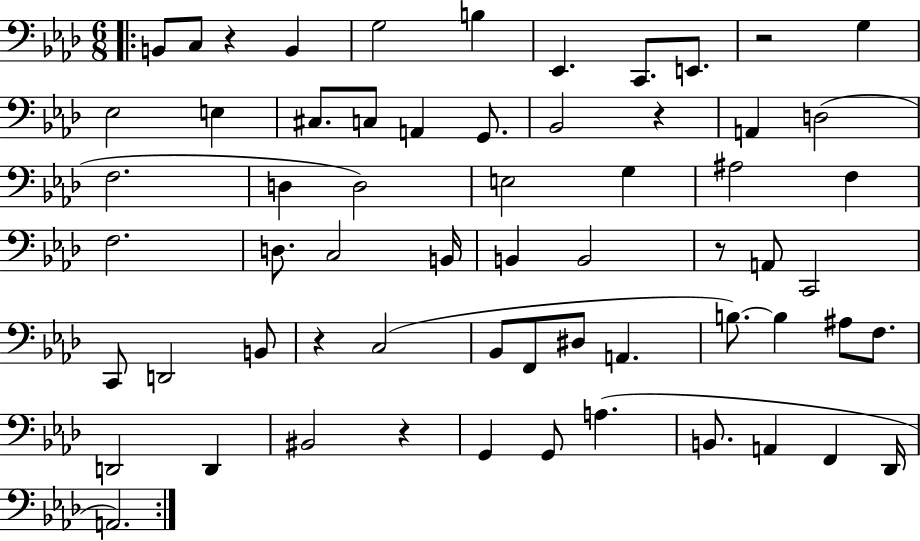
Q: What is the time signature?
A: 6/8